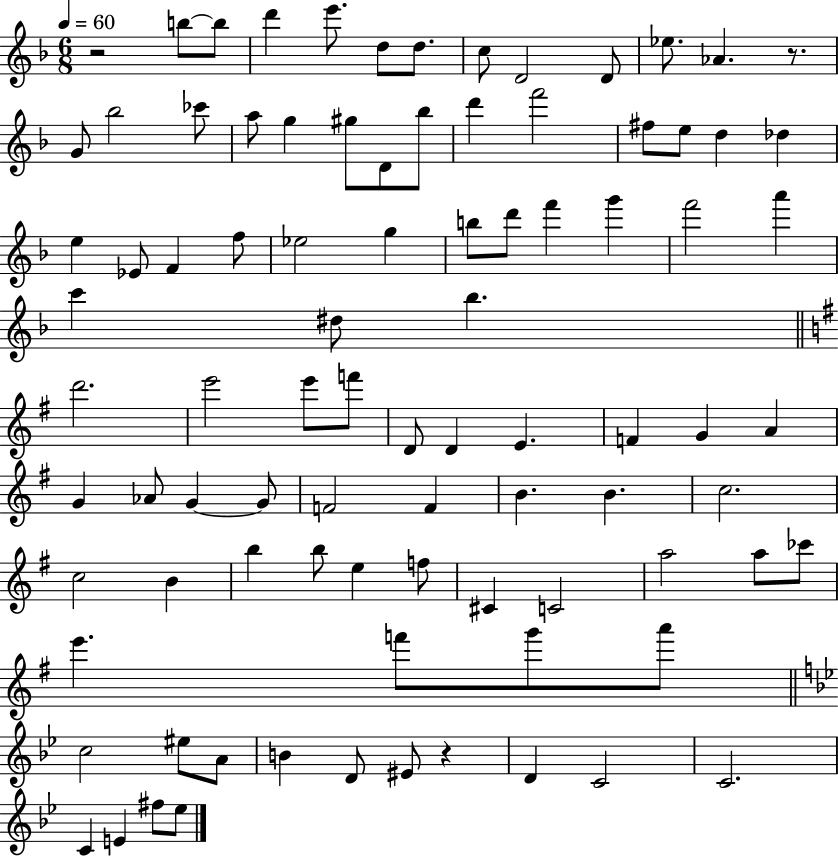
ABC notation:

X:1
T:
M:6/8
L:1/8
Q:1/4=60
K:F
z4 =b- =b | d'2 e'3/2 d d3/2 | c D4 D | _e3/2 _A3 z3/2 |
G b4 _c' | a g2 ^g D b | d'2 f'4 | ^f e d2 _d2 |
e2 _E F2 f | _e4 g2 | =b d' f'2 g'2 | f'4 a'2 |
c'2 ^d b3 ||
K:G
d'6 | e'4 e' =f' | D D2 E3 | =F2 G2 A2 |
G2 _A G2- G | =F4 =F2 | B3 B3 | c6 |
c4 B2 | b2 b e2 =f | ^C2 =C4 | a4 a _c' |
e'3 =f' g' a' ||
K:Bb
c4 ^e A | =B2 D ^E z2 | D2 C4 | C6 |
C2 =E2 ^f _e |]